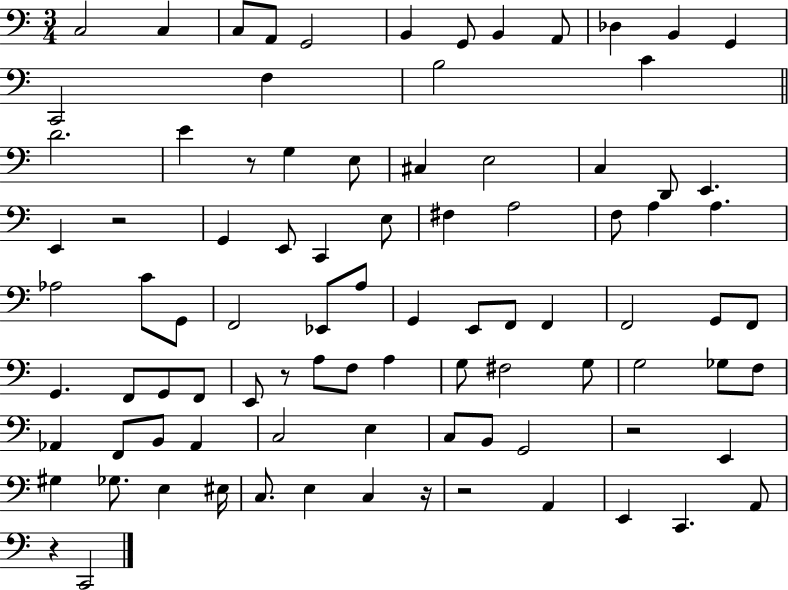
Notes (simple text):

C3/h C3/q C3/e A2/e G2/h B2/q G2/e B2/q A2/e Db3/q B2/q G2/q C2/h F3/q B3/h C4/q D4/h. E4/q R/e G3/q E3/e C#3/q E3/h C3/q D2/e E2/q. E2/q R/h G2/q E2/e C2/q E3/e F#3/q A3/h F3/e A3/q A3/q. Ab3/h C4/e G2/e F2/h Eb2/e A3/e G2/q E2/e F2/e F2/q F2/h G2/e F2/e G2/q. F2/e G2/e F2/e E2/e R/e A3/e F3/e A3/q G3/e F#3/h G3/e G3/h Gb3/e F3/e Ab2/q F2/e B2/e Ab2/q C3/h E3/q C3/e B2/e G2/h R/h E2/q G#3/q Gb3/e. E3/q E#3/s C3/e. E3/q C3/q R/s R/h A2/q E2/q C2/q. A2/e R/q C2/h